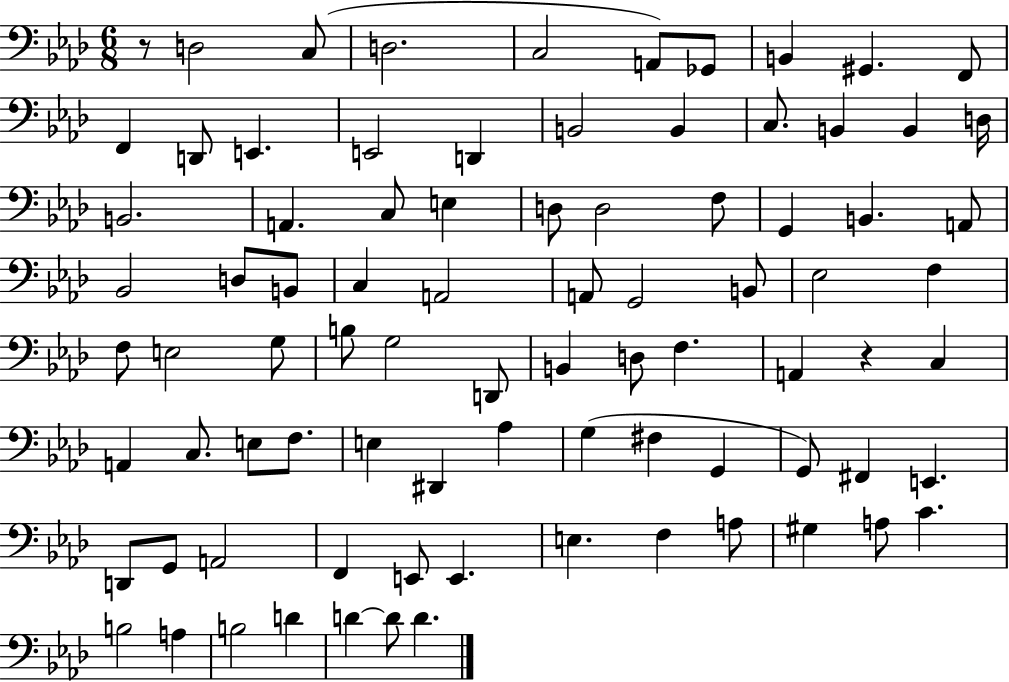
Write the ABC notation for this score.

X:1
T:
M:6/8
L:1/8
K:Ab clef=bass
z =D,4 (C, | =D,6 | C,4 =A,,) _G,, | =B,,2 ^G,,3 F,, |
F,,2 =D,, =E,,3 | =E,,4 =D,,2 | =B,,4 =B,,2 | C,3/2 =B,,2 =B,,2 =D,/2 |
=B,,6 | =A,,3 C, =E,2 | =D, =D,4 F, | G,,2 =B,,3 =A,, |
B,,4 =D, =B,, | C,2 =A,,4 | =A,, G,,4 =B,, | E,4 F,2 |
F, =E,4 G, | =B, G,4 =D,, | =B,,2 =D, F,3 | =A,,2 z2 C,2 |
=A,,2 C,3/2 =E, F,3/2 | =E,2 ^D,,2 A,2 | (G,2 ^F,2 G,,2 | G,,) ^F,,2 =E,,3 |
=D,, G,, =A,,4 | F,,2 =E,, =E,,3 | =E,3 F,2 =A, | ^G,2 =A, C3 |
=B,4 =A,2 | =B,4 =D2 | =D2- =D =D3 |]